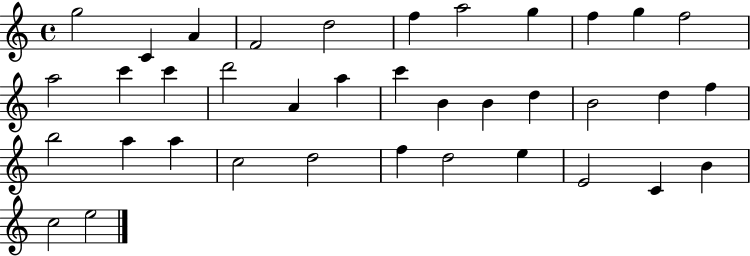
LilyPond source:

{
  \clef treble
  \time 4/4
  \defaultTimeSignature
  \key c \major
  g''2 c'4 a'4 | f'2 d''2 | f''4 a''2 g''4 | f''4 g''4 f''2 | \break a''2 c'''4 c'''4 | d'''2 a'4 a''4 | c'''4 b'4 b'4 d''4 | b'2 d''4 f''4 | \break b''2 a''4 a''4 | c''2 d''2 | f''4 d''2 e''4 | e'2 c'4 b'4 | \break c''2 e''2 | \bar "|."
}